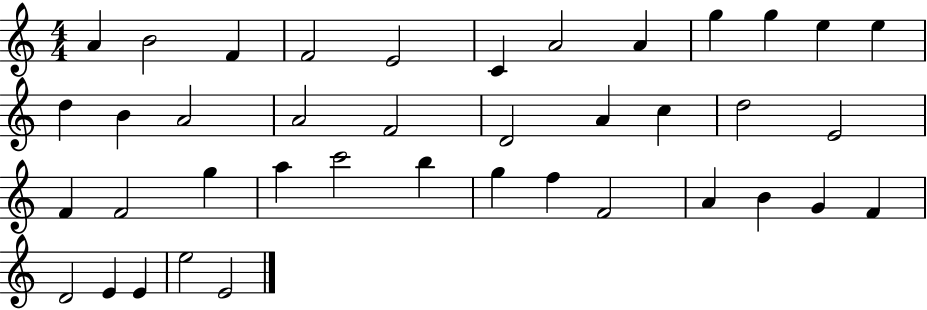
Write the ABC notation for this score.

X:1
T:
M:4/4
L:1/8
K:C
A2 B4 F2 | F4 E4 | C2 A4 A2 | g2 g2 e2 e2 |
d2 B2 A4 | A4 F4 | D4 A2 c2 | d4 E4 |
F2 F4 g2 | a2 c'4 b2 | g2 f2 F4 | A2 B2 G2 F2 |
D4 E2 E2 | e4 E4 |]